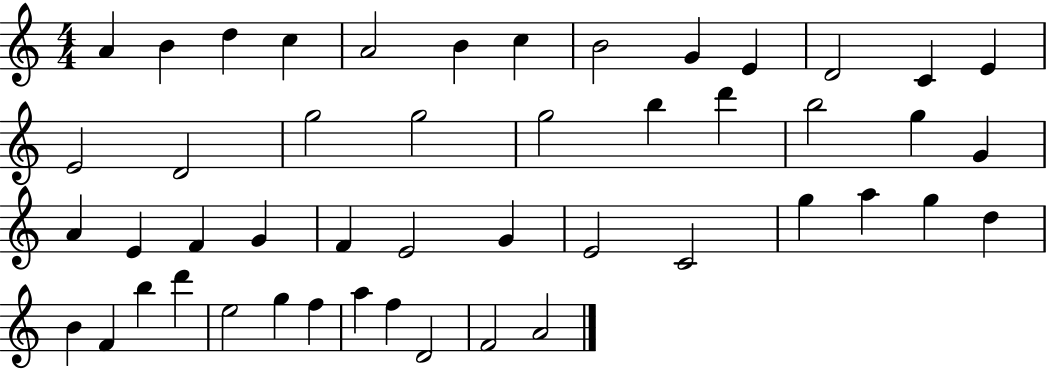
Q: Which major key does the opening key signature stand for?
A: C major